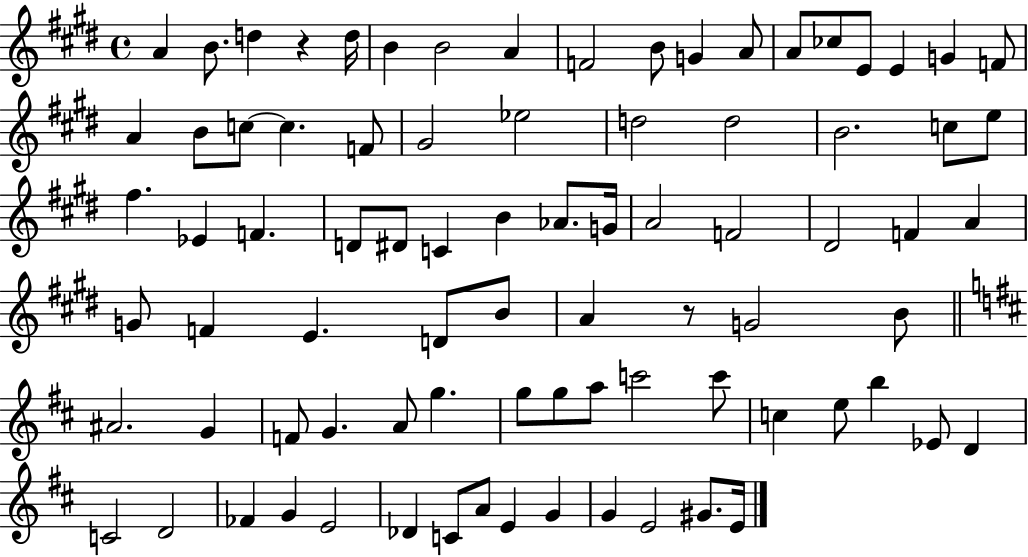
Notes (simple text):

A4/q B4/e. D5/q R/q D5/s B4/q B4/h A4/q F4/h B4/e G4/q A4/e A4/e Cb5/e E4/e E4/q G4/q F4/e A4/q B4/e C5/e C5/q. F4/e G#4/h Eb5/h D5/h D5/h B4/h. C5/e E5/e F#5/q. Eb4/q F4/q. D4/e D#4/e C4/q B4/q Ab4/e. G4/s A4/h F4/h D#4/h F4/q A4/q G4/e F4/q E4/q. D4/e B4/e A4/q R/e G4/h B4/e A#4/h. G4/q F4/e G4/q. A4/e G5/q. G5/e G5/e A5/e C6/h C6/e C5/q E5/e B5/q Eb4/e D4/q C4/h D4/h Fb4/q G4/q E4/h Db4/q C4/e A4/e E4/q G4/q G4/q E4/h G#4/e. E4/s